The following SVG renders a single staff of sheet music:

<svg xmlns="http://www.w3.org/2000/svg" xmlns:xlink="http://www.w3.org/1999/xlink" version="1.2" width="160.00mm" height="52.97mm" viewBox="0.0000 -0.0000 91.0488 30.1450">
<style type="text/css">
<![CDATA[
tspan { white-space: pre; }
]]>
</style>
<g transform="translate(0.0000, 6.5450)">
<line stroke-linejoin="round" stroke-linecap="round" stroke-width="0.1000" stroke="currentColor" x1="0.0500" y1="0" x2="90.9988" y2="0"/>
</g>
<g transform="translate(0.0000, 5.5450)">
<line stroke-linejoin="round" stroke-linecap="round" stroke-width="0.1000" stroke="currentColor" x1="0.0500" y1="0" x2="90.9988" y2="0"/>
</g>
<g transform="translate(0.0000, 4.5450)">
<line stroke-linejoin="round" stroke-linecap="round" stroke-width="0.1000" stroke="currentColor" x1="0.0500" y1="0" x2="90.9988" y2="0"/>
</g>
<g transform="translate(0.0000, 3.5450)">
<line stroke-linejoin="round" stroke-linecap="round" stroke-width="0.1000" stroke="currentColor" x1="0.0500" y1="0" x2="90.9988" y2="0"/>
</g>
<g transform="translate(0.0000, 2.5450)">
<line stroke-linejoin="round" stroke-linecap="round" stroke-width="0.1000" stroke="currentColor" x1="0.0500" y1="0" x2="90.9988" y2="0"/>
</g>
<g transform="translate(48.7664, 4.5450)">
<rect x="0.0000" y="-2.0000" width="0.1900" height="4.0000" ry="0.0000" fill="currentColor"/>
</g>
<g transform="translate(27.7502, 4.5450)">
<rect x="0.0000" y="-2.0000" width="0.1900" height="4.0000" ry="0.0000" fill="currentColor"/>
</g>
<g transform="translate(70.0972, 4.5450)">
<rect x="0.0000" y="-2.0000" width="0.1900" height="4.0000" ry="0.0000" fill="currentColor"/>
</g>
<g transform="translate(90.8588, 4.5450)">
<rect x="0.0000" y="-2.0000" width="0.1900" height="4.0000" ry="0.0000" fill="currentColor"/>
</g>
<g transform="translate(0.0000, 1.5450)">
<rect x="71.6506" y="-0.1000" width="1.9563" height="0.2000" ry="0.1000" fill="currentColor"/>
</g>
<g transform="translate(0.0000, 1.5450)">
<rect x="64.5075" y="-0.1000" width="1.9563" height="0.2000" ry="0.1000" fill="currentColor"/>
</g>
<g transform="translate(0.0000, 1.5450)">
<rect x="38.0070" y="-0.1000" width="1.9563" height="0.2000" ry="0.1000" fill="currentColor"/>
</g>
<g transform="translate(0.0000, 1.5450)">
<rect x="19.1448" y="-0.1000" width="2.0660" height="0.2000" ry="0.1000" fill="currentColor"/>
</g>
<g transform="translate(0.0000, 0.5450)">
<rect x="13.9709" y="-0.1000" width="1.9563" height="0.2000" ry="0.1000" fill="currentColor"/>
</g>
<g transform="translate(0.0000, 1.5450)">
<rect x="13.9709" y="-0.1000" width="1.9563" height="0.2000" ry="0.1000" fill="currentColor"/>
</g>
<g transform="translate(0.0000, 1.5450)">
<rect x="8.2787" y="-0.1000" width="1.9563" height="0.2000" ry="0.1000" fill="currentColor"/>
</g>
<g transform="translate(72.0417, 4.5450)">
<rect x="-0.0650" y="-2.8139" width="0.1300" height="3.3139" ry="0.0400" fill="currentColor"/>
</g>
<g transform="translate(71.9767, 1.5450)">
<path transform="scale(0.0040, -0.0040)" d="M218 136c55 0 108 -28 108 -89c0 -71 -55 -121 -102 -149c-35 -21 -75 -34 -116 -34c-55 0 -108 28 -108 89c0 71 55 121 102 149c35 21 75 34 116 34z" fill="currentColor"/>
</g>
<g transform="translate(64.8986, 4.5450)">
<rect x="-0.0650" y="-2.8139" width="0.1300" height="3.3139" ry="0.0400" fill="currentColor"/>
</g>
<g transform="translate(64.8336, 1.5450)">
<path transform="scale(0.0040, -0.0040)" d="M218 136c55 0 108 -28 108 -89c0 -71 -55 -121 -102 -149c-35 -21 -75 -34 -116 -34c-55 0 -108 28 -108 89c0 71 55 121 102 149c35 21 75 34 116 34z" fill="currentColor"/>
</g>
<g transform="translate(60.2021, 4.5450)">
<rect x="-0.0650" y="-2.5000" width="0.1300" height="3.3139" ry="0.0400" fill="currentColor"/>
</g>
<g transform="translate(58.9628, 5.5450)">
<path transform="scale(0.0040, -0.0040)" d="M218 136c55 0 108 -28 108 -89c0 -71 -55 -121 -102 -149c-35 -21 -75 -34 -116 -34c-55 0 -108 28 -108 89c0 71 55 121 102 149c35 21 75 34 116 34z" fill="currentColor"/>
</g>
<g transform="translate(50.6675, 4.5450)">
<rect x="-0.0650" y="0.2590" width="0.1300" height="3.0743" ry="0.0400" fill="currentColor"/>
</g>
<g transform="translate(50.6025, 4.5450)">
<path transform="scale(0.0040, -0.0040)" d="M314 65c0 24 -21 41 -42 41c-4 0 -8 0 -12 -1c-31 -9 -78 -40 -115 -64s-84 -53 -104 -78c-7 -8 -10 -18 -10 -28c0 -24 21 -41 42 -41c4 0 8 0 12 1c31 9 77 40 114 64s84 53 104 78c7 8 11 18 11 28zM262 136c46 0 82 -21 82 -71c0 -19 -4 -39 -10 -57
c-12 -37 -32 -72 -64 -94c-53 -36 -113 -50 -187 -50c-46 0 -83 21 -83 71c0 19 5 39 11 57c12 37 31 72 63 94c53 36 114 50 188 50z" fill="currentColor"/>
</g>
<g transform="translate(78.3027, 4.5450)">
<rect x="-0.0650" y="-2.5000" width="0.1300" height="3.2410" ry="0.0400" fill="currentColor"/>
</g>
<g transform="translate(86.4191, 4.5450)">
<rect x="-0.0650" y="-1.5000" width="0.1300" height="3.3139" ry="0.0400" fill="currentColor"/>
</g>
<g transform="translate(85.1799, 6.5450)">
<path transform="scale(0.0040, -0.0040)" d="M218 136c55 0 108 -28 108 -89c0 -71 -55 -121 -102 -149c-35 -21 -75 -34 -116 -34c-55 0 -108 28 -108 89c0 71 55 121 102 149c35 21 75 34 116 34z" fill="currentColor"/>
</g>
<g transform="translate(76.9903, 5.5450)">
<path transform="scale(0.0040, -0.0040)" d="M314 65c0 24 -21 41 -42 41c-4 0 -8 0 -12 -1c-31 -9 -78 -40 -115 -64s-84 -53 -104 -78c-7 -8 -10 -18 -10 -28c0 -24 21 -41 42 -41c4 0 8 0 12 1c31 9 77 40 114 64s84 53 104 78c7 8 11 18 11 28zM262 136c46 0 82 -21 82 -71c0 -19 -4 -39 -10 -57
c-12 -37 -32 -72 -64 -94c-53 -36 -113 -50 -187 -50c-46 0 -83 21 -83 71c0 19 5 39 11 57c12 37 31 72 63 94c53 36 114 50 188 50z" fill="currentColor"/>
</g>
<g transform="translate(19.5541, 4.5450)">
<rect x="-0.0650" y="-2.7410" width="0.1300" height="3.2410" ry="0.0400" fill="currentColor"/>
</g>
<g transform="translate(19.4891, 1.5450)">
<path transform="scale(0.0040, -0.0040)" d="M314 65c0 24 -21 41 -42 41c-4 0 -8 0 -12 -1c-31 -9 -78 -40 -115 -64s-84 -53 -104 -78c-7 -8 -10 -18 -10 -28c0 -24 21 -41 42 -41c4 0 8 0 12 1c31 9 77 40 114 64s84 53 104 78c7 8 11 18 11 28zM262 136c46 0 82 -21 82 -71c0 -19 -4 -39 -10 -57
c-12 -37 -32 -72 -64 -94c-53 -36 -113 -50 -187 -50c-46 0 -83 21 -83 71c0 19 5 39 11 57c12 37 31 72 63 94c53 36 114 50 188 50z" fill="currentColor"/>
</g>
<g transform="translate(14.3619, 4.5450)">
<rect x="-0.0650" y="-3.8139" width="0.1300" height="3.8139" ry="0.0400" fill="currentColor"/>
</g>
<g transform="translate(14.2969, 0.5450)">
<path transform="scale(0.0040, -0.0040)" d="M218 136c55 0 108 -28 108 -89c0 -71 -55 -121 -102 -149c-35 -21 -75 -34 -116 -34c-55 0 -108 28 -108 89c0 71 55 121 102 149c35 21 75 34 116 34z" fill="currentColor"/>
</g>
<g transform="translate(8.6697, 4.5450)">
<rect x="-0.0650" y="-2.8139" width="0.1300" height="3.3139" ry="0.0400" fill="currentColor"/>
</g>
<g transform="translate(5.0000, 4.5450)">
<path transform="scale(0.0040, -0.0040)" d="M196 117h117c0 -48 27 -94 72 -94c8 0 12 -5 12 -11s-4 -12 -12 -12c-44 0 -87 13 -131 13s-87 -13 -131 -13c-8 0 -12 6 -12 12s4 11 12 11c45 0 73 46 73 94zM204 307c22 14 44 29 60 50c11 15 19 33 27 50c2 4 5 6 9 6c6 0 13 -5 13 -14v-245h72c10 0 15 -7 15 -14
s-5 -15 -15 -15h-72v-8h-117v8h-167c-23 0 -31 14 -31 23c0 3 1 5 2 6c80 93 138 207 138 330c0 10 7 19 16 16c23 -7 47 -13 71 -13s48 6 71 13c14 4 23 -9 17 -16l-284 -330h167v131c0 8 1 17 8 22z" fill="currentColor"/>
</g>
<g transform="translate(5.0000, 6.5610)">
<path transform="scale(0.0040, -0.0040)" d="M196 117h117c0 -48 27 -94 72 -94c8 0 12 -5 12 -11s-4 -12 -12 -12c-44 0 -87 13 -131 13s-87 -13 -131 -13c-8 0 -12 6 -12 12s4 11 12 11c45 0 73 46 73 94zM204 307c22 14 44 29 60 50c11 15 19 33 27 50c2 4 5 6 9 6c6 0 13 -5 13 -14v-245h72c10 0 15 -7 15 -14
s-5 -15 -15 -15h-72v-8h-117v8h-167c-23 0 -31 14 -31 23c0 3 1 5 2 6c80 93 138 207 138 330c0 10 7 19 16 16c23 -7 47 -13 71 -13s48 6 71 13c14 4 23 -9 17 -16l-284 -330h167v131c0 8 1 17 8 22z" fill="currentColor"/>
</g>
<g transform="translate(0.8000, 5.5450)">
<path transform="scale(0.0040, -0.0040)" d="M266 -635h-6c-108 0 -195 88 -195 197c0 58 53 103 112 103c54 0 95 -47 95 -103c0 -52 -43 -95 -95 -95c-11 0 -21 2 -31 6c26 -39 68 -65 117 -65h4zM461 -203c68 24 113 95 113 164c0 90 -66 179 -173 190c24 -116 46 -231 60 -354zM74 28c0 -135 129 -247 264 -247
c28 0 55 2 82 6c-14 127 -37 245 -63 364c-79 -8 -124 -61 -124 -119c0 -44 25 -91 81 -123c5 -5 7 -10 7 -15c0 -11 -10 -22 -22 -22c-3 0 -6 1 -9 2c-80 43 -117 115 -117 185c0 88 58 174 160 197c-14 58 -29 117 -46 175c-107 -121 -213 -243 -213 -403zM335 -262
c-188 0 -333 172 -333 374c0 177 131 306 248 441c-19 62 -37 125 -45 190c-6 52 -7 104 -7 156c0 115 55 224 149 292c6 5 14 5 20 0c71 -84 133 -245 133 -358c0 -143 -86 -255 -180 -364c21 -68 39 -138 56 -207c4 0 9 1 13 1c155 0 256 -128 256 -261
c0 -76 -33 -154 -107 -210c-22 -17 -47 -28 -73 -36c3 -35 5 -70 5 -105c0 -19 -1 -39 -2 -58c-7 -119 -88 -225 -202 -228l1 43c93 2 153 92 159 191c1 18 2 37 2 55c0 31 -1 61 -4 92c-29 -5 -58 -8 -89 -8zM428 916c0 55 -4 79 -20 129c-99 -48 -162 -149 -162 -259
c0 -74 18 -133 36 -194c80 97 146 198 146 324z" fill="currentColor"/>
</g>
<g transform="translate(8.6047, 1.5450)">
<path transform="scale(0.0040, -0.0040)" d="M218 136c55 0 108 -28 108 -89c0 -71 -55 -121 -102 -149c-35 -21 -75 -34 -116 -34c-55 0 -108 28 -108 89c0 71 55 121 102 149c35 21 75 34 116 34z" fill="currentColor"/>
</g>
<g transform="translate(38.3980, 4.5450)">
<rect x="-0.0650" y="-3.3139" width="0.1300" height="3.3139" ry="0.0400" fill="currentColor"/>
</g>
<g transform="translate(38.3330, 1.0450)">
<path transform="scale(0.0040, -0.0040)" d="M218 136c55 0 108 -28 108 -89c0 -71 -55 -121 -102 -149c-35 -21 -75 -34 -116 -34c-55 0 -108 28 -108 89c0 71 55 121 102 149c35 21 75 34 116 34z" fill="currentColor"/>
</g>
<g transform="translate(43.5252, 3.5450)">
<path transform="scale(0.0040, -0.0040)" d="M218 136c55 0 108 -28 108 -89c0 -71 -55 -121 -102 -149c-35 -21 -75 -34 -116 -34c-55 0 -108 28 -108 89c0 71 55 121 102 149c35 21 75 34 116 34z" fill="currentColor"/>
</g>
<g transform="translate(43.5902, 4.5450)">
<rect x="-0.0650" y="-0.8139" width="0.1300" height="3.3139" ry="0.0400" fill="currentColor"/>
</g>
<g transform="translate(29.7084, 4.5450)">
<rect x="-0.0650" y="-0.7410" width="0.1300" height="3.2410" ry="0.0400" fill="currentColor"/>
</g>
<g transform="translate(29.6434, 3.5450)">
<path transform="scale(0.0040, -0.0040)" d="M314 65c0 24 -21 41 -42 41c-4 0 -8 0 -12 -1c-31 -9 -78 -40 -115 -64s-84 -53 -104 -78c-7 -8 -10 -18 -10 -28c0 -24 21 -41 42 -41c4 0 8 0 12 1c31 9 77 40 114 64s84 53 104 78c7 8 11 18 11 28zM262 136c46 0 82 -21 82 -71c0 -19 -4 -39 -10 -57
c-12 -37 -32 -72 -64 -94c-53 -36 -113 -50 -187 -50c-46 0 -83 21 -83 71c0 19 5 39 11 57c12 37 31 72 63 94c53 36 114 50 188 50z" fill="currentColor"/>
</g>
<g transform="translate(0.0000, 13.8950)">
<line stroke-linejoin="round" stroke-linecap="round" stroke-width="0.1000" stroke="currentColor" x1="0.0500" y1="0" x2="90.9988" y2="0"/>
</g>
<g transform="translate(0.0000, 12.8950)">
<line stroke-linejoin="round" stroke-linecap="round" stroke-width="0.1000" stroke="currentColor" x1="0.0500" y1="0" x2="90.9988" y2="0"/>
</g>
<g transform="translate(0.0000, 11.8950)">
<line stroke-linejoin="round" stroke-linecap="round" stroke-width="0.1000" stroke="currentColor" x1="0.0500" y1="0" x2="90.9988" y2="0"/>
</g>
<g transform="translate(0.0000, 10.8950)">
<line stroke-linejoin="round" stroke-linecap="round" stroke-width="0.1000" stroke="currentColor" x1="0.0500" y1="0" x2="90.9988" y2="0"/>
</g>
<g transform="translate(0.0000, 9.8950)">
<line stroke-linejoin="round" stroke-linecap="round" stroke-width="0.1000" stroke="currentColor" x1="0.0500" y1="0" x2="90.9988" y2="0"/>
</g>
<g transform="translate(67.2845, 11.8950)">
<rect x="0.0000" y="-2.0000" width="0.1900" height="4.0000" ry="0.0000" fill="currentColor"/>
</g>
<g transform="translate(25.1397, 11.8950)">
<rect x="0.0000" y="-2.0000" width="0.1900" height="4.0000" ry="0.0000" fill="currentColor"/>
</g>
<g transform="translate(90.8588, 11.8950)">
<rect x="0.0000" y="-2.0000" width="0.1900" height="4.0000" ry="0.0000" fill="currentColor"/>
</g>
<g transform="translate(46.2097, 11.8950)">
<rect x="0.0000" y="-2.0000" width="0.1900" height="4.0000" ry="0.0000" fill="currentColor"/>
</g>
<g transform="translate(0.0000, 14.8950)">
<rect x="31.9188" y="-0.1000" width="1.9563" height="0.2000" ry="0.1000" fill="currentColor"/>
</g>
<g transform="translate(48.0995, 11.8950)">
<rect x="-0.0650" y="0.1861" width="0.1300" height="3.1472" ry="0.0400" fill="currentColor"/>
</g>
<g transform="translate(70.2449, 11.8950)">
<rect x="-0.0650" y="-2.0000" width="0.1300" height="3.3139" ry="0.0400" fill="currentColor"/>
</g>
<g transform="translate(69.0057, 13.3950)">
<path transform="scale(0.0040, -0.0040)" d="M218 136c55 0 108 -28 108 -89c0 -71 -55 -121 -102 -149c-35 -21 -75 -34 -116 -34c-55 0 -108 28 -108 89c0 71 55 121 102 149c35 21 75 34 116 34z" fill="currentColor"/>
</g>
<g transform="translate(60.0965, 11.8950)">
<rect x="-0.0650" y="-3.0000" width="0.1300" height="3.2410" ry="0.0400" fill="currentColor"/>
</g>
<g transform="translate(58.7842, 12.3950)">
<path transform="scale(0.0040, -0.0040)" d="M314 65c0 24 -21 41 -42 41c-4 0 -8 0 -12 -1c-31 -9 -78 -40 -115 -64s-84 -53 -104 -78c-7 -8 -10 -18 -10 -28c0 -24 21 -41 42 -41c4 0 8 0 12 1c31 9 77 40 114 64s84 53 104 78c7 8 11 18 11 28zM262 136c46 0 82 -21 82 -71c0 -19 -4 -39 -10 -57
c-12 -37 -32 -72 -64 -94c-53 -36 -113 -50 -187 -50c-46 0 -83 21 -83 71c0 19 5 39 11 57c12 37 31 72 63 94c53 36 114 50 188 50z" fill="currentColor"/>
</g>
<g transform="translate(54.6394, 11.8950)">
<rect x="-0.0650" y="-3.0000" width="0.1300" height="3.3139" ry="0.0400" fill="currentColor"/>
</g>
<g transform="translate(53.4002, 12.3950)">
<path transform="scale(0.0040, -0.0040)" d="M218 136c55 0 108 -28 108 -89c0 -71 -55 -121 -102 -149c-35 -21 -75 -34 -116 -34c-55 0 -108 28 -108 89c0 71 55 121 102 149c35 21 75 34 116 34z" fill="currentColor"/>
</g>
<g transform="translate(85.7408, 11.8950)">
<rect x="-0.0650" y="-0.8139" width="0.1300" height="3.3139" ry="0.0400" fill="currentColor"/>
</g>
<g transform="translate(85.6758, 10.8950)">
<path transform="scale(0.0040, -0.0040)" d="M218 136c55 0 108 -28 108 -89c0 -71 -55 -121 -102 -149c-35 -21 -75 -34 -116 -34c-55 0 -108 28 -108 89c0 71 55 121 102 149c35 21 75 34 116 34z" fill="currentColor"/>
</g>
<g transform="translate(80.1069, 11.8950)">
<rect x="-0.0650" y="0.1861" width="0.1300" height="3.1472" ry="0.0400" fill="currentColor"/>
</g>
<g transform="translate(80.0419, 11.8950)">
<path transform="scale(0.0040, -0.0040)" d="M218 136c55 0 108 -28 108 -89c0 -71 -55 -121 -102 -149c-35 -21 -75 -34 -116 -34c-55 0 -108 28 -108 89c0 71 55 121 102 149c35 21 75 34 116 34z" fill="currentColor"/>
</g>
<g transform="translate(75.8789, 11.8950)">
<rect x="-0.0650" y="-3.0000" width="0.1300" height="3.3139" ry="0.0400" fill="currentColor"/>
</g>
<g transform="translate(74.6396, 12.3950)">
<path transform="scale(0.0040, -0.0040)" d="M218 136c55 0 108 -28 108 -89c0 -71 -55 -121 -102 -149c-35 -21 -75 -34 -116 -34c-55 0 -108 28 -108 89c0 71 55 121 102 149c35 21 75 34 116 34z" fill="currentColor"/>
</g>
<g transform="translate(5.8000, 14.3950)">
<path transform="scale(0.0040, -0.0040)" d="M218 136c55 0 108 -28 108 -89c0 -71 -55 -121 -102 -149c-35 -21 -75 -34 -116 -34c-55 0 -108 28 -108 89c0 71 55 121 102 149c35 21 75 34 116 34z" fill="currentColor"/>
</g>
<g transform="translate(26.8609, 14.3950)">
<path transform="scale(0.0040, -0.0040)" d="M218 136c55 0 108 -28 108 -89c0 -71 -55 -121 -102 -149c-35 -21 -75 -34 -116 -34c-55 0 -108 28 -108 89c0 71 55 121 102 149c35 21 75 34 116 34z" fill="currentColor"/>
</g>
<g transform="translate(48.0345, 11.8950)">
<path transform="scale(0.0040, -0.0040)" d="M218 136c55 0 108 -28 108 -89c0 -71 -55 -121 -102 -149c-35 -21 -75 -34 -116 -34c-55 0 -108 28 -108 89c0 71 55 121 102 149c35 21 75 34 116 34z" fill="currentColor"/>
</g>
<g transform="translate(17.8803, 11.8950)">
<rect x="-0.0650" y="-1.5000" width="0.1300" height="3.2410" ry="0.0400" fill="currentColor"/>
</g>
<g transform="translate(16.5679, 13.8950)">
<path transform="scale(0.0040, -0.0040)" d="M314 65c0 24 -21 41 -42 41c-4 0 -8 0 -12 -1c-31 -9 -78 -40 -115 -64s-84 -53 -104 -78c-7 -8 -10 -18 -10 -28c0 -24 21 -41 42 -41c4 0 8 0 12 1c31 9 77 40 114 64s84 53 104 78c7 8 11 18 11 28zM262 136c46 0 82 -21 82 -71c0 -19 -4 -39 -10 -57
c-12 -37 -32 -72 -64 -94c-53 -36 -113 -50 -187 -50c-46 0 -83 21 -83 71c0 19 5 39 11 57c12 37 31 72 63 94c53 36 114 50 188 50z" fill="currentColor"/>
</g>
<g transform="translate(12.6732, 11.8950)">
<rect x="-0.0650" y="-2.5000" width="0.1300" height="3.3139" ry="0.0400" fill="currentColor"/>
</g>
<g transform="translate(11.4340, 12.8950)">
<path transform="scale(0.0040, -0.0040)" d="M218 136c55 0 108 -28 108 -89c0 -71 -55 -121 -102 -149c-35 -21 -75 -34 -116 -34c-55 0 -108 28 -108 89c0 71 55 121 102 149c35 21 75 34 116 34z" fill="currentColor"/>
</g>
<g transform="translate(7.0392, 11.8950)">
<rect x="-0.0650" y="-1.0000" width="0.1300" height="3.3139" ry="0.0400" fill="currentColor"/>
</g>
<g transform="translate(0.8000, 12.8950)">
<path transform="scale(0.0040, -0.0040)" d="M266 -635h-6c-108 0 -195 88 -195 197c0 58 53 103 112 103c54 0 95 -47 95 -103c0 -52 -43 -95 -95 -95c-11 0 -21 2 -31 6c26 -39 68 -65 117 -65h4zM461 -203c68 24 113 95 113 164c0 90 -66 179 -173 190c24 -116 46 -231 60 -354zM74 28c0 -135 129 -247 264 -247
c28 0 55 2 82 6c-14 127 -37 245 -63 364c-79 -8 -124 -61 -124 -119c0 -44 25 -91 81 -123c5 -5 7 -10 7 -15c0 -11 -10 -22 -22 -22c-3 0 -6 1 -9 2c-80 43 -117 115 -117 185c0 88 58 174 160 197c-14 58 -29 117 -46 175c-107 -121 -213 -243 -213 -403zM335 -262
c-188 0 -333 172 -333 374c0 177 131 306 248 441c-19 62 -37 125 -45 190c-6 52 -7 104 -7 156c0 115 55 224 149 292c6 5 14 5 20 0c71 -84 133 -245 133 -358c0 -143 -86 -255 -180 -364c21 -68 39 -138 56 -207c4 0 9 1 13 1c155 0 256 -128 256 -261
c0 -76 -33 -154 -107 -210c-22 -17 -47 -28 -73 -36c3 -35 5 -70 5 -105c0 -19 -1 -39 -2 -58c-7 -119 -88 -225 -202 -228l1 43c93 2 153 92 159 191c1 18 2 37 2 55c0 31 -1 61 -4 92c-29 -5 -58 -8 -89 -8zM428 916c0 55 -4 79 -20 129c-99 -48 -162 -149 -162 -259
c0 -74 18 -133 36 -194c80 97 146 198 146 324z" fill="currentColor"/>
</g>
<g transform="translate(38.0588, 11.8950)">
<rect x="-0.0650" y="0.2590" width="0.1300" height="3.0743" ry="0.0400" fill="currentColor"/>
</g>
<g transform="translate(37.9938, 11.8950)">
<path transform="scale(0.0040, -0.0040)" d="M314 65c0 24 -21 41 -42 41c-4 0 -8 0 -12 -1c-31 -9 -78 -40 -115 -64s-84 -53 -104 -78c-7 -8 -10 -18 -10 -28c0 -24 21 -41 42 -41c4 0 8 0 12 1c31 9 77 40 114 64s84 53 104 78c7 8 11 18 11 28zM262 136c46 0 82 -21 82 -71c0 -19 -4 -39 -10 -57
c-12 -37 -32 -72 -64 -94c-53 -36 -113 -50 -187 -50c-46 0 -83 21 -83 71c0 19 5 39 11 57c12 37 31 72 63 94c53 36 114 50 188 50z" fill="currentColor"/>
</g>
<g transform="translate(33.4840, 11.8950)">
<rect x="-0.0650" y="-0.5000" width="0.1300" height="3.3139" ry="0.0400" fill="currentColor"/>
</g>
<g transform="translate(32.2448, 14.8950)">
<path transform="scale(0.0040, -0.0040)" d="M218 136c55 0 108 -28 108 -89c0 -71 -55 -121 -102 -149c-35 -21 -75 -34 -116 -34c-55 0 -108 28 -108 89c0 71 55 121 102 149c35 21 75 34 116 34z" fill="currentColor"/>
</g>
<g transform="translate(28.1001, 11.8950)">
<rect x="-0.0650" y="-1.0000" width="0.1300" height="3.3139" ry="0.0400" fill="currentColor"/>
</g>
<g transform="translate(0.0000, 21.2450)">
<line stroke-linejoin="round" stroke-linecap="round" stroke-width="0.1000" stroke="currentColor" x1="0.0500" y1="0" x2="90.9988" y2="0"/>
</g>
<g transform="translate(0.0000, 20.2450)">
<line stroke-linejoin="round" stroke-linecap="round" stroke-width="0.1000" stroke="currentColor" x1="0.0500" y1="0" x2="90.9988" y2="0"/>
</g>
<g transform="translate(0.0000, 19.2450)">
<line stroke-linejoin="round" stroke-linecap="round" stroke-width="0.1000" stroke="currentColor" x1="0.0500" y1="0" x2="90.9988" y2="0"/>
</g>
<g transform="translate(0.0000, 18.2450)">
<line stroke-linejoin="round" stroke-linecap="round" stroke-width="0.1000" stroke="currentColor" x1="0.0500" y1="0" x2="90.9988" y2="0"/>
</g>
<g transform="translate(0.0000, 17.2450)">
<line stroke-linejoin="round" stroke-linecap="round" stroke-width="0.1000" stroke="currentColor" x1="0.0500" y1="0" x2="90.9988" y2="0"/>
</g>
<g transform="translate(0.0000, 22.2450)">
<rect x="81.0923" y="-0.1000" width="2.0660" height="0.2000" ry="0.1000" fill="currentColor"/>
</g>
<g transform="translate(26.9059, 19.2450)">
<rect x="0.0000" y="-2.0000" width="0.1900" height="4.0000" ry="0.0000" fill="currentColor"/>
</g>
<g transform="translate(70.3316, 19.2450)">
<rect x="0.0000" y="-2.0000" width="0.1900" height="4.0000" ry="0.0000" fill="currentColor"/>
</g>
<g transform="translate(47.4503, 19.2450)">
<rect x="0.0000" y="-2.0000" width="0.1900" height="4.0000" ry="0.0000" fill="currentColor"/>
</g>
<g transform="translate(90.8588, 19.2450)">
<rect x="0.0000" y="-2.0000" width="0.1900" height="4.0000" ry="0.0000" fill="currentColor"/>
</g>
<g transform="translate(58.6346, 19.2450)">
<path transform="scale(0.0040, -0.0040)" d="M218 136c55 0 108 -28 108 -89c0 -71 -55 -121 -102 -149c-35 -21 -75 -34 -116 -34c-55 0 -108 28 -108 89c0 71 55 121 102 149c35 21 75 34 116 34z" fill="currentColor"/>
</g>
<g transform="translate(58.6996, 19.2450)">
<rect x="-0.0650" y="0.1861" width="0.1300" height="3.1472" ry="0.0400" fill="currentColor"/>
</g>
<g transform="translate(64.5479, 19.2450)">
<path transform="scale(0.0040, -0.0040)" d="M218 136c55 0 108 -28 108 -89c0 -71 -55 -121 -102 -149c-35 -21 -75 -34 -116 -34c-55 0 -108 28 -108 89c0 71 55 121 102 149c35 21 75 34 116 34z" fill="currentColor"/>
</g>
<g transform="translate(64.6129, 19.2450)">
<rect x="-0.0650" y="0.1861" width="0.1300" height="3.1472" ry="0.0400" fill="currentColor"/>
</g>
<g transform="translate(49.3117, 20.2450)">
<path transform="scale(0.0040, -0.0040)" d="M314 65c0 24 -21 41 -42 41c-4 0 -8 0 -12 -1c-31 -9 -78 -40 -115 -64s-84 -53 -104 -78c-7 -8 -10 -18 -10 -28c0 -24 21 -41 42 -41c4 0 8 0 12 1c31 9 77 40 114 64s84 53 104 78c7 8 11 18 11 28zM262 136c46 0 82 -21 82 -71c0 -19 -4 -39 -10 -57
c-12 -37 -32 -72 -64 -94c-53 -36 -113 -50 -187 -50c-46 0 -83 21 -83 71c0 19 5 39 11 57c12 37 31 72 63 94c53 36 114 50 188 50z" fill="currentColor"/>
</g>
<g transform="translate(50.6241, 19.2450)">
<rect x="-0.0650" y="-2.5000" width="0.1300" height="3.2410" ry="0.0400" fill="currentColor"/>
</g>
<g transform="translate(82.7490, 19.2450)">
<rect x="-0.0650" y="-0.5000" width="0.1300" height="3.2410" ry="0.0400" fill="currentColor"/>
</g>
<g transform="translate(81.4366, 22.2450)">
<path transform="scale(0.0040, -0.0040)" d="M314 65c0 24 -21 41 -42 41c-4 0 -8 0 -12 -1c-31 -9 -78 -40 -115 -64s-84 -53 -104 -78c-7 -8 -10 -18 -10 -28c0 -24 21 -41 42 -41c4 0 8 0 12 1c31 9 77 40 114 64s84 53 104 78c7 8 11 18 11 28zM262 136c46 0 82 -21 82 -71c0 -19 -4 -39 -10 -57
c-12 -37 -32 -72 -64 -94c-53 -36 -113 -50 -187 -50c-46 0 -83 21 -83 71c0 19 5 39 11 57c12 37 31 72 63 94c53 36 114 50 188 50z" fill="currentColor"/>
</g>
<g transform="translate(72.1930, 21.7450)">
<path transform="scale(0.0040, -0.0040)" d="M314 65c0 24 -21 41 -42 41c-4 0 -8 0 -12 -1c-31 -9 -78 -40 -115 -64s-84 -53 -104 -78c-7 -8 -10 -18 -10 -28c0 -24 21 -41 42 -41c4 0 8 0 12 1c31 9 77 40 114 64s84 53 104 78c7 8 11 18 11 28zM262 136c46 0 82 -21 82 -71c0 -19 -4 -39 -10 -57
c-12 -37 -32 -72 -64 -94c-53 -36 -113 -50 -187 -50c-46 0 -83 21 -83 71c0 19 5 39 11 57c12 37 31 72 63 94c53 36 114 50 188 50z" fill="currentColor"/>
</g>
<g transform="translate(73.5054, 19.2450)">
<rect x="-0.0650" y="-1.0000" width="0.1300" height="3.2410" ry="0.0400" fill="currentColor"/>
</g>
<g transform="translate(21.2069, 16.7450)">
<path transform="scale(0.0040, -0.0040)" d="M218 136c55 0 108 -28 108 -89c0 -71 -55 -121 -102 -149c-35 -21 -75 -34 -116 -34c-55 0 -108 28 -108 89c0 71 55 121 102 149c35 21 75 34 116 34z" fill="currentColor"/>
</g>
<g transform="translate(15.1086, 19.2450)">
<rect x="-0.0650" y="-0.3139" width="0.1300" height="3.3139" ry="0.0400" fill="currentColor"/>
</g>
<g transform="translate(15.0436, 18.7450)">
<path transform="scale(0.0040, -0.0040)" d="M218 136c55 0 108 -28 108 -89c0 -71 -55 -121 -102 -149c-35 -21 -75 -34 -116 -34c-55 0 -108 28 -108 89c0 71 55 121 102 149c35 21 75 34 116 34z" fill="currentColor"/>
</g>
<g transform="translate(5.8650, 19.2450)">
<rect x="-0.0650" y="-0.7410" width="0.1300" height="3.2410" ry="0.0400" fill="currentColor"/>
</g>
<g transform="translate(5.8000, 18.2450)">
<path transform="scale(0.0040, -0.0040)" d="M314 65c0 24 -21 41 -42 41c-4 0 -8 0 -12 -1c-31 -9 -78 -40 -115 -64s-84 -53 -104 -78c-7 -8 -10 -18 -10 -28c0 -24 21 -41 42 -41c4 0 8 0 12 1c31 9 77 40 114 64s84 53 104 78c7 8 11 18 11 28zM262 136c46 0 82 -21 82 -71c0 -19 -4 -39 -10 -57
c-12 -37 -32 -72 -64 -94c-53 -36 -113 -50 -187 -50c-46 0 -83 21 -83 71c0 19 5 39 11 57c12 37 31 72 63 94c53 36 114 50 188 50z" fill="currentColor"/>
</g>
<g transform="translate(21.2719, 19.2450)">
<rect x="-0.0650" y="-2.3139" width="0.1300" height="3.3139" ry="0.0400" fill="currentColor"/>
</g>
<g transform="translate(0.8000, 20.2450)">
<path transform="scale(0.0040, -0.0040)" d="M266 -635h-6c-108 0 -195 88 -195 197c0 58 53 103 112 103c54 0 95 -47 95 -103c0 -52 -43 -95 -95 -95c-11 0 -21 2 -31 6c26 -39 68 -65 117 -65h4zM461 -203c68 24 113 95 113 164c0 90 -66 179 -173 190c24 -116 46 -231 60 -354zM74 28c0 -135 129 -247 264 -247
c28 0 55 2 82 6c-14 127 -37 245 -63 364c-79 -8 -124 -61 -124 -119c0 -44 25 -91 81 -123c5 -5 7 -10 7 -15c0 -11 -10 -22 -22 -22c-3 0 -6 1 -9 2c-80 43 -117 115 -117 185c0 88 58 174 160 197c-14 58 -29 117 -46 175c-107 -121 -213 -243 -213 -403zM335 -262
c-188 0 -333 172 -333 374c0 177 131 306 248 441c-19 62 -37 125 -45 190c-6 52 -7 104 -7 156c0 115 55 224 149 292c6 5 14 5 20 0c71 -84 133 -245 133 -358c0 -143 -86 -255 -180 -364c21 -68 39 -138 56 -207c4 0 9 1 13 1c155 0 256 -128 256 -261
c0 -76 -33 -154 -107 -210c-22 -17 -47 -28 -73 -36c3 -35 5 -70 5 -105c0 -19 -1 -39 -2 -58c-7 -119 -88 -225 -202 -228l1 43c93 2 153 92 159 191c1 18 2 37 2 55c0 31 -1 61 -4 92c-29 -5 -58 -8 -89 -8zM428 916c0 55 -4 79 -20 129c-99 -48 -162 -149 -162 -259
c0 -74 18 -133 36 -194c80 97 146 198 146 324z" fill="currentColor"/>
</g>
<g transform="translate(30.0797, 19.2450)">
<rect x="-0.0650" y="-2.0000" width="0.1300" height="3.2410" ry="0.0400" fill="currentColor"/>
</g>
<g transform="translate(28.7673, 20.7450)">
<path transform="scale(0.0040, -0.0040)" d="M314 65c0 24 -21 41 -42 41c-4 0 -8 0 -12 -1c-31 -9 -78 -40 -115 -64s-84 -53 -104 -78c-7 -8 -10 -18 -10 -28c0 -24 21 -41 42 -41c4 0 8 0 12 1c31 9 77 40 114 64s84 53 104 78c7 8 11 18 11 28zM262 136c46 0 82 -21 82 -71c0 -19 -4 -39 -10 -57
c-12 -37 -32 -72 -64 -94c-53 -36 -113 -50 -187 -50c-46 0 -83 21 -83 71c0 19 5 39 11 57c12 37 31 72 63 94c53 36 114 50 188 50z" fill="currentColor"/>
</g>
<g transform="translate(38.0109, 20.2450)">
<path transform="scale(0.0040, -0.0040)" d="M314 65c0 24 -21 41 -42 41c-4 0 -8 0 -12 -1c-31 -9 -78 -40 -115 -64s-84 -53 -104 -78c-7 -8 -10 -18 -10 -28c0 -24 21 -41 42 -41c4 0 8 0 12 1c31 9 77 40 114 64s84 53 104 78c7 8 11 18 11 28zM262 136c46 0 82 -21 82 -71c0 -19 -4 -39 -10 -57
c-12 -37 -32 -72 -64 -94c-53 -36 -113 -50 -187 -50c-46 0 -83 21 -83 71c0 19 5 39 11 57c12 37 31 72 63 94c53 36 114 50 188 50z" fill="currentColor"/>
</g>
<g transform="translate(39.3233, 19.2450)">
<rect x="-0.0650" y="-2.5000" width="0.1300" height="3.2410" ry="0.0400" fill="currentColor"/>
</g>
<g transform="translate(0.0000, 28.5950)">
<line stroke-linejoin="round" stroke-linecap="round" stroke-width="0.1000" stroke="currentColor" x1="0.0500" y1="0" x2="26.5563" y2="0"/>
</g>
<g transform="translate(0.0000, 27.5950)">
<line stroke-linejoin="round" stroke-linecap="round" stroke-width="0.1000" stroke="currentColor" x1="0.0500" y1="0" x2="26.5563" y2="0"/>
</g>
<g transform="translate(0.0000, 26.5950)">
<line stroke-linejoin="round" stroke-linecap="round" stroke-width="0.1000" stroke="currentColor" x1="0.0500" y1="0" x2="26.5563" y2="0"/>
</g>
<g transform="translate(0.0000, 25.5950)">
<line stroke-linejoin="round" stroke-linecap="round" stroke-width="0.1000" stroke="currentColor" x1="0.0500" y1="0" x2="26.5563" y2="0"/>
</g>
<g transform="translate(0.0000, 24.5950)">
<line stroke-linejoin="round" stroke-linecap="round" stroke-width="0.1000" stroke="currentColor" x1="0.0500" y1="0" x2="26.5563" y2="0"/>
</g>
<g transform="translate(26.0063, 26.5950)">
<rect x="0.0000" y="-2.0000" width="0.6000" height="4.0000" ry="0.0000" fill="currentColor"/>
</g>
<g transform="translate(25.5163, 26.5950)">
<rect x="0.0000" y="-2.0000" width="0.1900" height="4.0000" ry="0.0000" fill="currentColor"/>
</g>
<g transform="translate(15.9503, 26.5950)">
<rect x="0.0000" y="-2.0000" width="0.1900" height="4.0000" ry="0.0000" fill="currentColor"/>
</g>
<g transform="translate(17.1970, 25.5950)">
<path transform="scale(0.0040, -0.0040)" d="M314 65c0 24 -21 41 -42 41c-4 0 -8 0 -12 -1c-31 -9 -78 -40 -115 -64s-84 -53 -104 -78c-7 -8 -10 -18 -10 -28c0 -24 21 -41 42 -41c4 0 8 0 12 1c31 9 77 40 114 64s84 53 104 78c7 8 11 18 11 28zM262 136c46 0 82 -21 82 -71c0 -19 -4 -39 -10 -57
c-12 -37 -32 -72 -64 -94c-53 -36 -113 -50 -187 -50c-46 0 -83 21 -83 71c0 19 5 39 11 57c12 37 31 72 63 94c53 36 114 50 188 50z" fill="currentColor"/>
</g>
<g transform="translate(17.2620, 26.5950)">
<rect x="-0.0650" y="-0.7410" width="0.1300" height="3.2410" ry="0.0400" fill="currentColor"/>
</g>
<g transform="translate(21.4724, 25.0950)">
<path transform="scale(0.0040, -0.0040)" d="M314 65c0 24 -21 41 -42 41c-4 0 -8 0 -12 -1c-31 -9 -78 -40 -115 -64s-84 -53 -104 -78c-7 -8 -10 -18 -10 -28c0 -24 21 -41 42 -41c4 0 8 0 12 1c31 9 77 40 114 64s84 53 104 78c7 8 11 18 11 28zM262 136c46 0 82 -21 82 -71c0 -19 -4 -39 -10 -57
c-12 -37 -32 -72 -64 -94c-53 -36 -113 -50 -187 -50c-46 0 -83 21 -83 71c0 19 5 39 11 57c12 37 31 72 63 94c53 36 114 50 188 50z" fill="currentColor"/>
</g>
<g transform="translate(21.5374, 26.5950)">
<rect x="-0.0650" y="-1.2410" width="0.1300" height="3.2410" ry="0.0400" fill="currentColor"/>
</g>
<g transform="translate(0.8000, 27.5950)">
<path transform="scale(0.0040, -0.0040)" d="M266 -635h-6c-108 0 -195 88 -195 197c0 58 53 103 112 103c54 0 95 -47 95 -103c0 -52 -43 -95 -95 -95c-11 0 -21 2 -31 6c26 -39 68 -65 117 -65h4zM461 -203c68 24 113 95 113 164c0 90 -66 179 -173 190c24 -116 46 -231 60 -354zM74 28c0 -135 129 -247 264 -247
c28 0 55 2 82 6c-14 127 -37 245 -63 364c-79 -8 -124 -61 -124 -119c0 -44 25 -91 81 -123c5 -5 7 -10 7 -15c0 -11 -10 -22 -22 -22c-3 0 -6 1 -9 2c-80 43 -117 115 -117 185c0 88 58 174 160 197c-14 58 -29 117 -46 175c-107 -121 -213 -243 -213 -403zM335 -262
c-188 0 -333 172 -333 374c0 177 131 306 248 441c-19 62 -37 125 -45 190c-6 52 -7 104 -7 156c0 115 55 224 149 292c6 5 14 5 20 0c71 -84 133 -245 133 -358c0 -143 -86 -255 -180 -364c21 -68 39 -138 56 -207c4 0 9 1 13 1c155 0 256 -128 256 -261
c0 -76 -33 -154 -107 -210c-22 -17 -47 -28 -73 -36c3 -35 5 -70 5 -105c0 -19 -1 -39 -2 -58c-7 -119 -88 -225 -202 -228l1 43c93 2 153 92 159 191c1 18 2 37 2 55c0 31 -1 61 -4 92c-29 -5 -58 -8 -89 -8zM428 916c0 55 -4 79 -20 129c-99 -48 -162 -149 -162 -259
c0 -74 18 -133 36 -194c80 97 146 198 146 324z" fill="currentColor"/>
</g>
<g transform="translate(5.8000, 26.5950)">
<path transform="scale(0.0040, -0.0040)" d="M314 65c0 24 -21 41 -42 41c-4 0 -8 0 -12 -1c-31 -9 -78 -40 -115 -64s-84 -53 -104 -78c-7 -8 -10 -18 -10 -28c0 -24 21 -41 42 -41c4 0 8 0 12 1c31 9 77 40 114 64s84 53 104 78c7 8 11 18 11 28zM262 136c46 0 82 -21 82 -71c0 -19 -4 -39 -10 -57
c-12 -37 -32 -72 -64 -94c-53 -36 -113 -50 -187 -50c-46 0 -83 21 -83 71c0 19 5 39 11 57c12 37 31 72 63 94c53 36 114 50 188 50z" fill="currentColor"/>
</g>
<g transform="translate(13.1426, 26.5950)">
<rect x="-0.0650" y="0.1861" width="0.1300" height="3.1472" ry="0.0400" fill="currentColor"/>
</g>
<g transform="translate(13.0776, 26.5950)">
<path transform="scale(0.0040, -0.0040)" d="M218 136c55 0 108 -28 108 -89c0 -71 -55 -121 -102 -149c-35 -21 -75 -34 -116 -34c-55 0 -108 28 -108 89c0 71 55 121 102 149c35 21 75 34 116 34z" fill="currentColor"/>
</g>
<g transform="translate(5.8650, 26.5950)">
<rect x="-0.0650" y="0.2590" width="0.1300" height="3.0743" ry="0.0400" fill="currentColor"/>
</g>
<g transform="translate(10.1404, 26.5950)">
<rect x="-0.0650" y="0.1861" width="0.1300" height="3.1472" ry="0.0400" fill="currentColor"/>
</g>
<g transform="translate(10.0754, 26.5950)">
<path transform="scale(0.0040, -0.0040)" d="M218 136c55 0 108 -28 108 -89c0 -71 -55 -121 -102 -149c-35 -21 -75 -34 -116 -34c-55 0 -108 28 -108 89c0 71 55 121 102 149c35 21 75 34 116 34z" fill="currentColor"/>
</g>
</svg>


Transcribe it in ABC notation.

X:1
T:
M:4/4
L:1/8
K:C
a2 c'2 a4 | d4 b2 d2 | B4 G2 a2 | a2 G4 E2 |
D2 G2 E4 | D2 C2 B4 | B2 A2 A4 | F2 A2 B2 d2 |
d4 c2 g2 | F4 G4 | G4 B2 B2 | D4 C4 |
B4 B2 B2 | d4 e4 |]